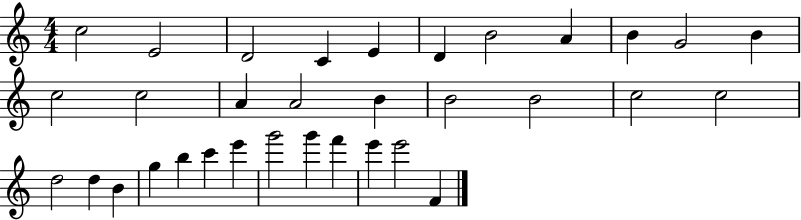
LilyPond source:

{
  \clef treble
  \numericTimeSignature
  \time 4/4
  \key c \major
  c''2 e'2 | d'2 c'4 e'4 | d'4 b'2 a'4 | b'4 g'2 b'4 | \break c''2 c''2 | a'4 a'2 b'4 | b'2 b'2 | c''2 c''2 | \break d''2 d''4 b'4 | g''4 b''4 c'''4 e'''4 | g'''2 g'''4 f'''4 | e'''4 e'''2 f'4 | \break \bar "|."
}